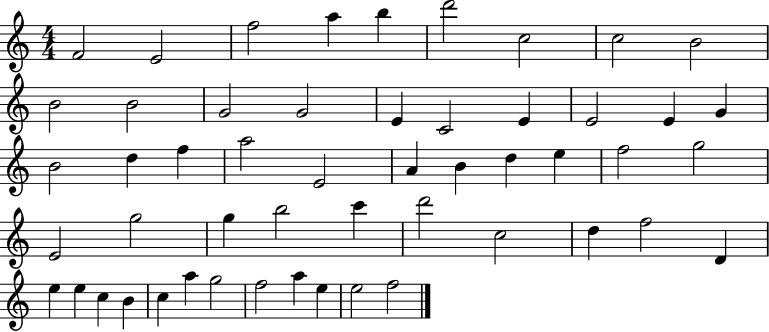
F4/h E4/h F5/h A5/q B5/q D6/h C5/h C5/h B4/h B4/h B4/h G4/h G4/h E4/q C4/h E4/q E4/h E4/q G4/q B4/h D5/q F5/q A5/h E4/h A4/q B4/q D5/q E5/q F5/h G5/h E4/h G5/h G5/q B5/h C6/q D6/h C5/h D5/q F5/h D4/q E5/q E5/q C5/q B4/q C5/q A5/q G5/h F5/h A5/q E5/q E5/h F5/h